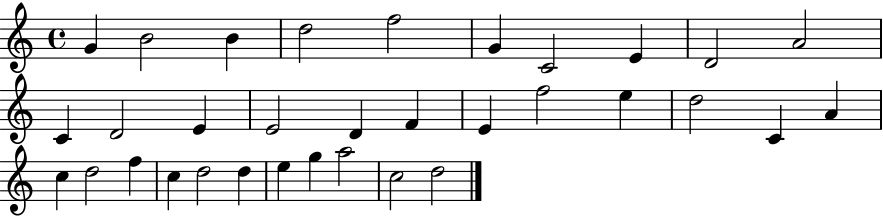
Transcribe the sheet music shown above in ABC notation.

X:1
T:
M:C
L:1/8
K:C
G2 B4 B2 | d4 f4 | G2 C4 E2 | D4 A4 |
C2 D4 E2 | E4 D2 F2 | E2 f4 e2 | d4 C2 A2 |
c2 d4 f2 | c2 d4 d2 | e2 g2 a4 | c4 d4 |]